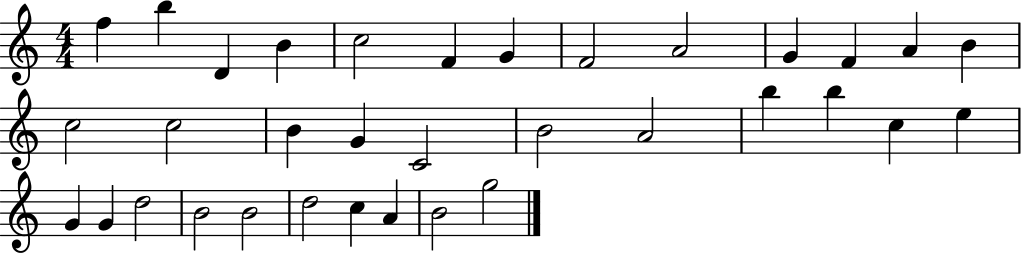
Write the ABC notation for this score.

X:1
T:
M:4/4
L:1/8
K:C
f2 b2 D2 B2 | c4 F2 G2 | F4 A4 | G2 F2 A2 B2 |
c4 c4 | B2 G2 C4 | B4 A4 | b2 b2 c2 e2 |
G2 G2 d4 | B4 B4 | d4 c2 A2 | B4 g4 |]